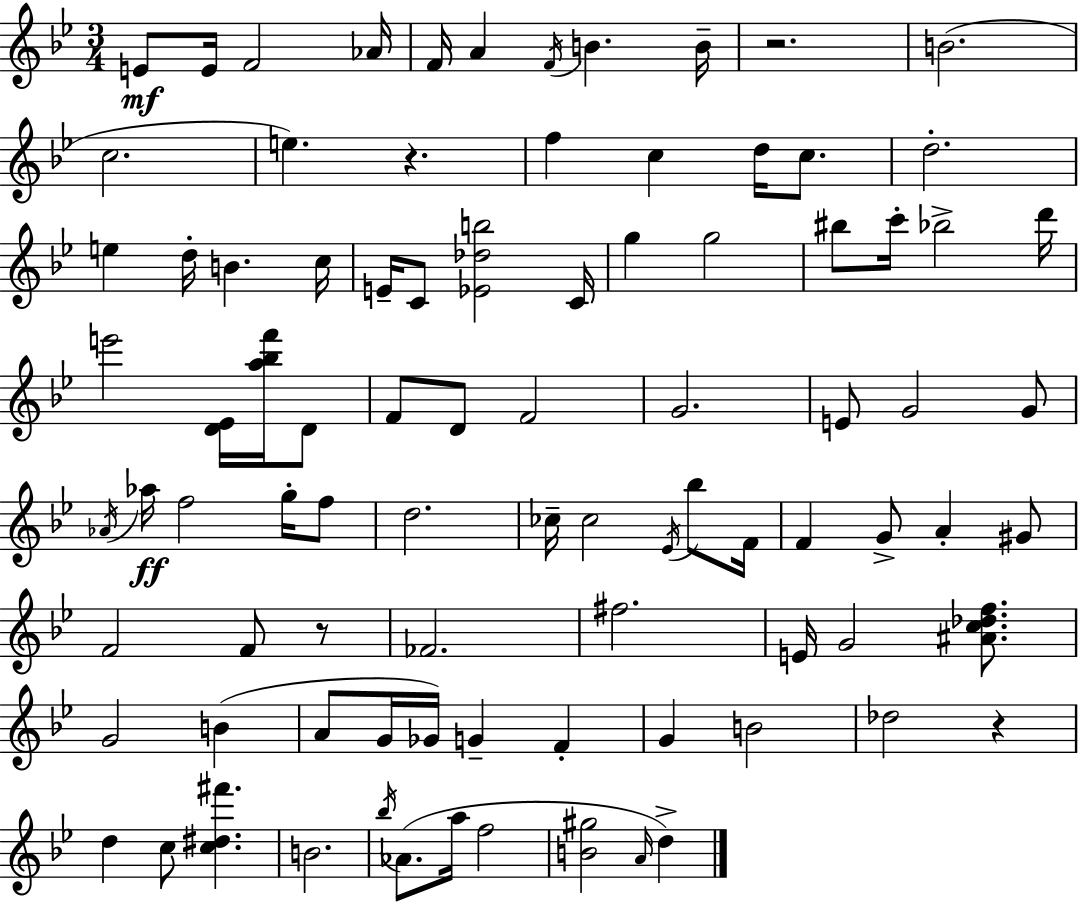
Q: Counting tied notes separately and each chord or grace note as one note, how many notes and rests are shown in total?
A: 89